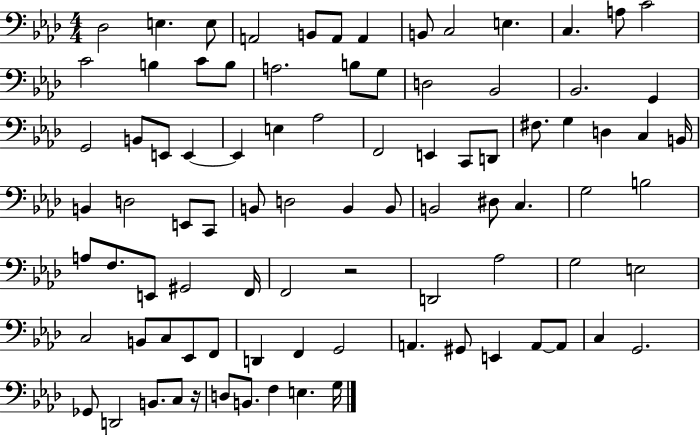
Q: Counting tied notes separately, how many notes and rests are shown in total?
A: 89